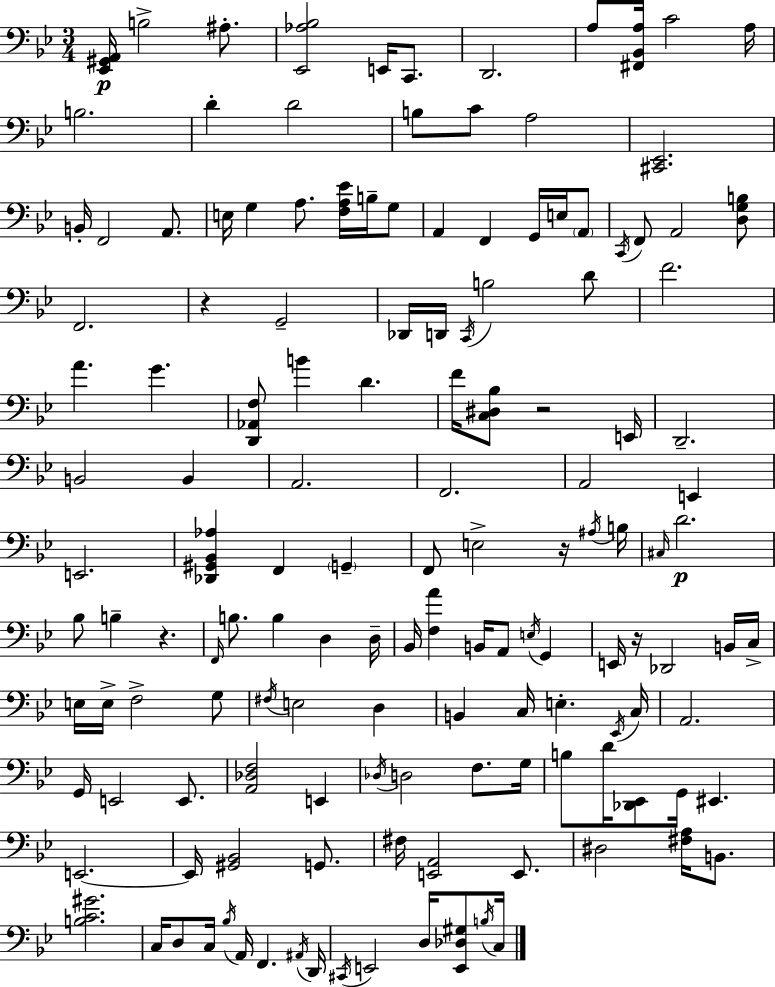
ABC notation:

X:1
T:
M:3/4
L:1/8
K:Gm clef=bass
!p![E,,^G,,A,,]/2 !accent!=B,4 .^A,3/2 | [E,,_A,B,]4 =E,,/2 C,,3/2 | D,,6 | A, [^F,,B,,A,]/2 C4 A,/2 |
=B,6 | .D2 D4 | =B, C A,4 | [^C,,E,,]6 |
.=B,,/2 F,,4 A,,3/2 | =E,/2 G,2 A,3/2 [F,A,_E]/2 !tenuto!=B,/2 G, | A,,2 F,,2 G,,/2 =E,/2 A,, | {/C,,/2} F,, A,,4 [D,G,=B,] |
F,,6 | z2 !tenuto!G,,4 | _D,,/2 =D,,/2 {/C,,/2} =B,4 =D | F6 |
A3 G3 | [D,,_A,,F,] =B2 D3 | F/2 [C,^D,B,] z4 =E,,/2 | !tenuto!D,,6 |
=B,,4 =B,,2 | A,,6 | F,,6 | A,,4 =E,,2 |
=E,,6 | [_D,,^G,,B,,_A,]2 F,,2 !tenuto!=G,,2 | F,, !accent!=E,4 z/2 {/^A,/2} =B,/2 | {^C,/2} !p!D6 |
B, !tenuto!=B,2 z3 | {F,,/2} =B,3/2 =B,2 D,2 !tenuto!D,/2 | B,,/2 [F,A]2 =B,,/2 A,, {/=E,/2} G,,2 | =E,,/2 z/2 _D,,4 =B,,/2 !accent!C,/2 |
=E,/2 !accent!=E,/2 !accent!F,4 G, | {/^F,/2} =E,4 D,2 | =B,,2 C,/2 .=E,3 {/_E,,/2} C,/2 | A,,6 |
G,,/2 =E,,4 =E,,3/2 | [A,,_D,F,]4 =E,,2 | {/_D,/2} =D,4 F,3/2 G,/2 | =B, D/2 [_D,,E,,] G,,/2 ^E,,3 |
=E,,6- | =E,,/2 [^G,,B,,]4 =G,,3/2 | ^F,/2 [=E,,A,,]4 =E,,3/2 | ^D,4 [^F,A,]/2 =B,,3/2 |
[=B,C^G]6 | C,/2 D, C,/2 {/B,/2} A,,/2 F,,3 {/^A,,/2} D,,/2 | {/^C,,/2} =E,,4 D,/2 [=E,,_D,^G,] {/=B,/2} =C,/2 |]